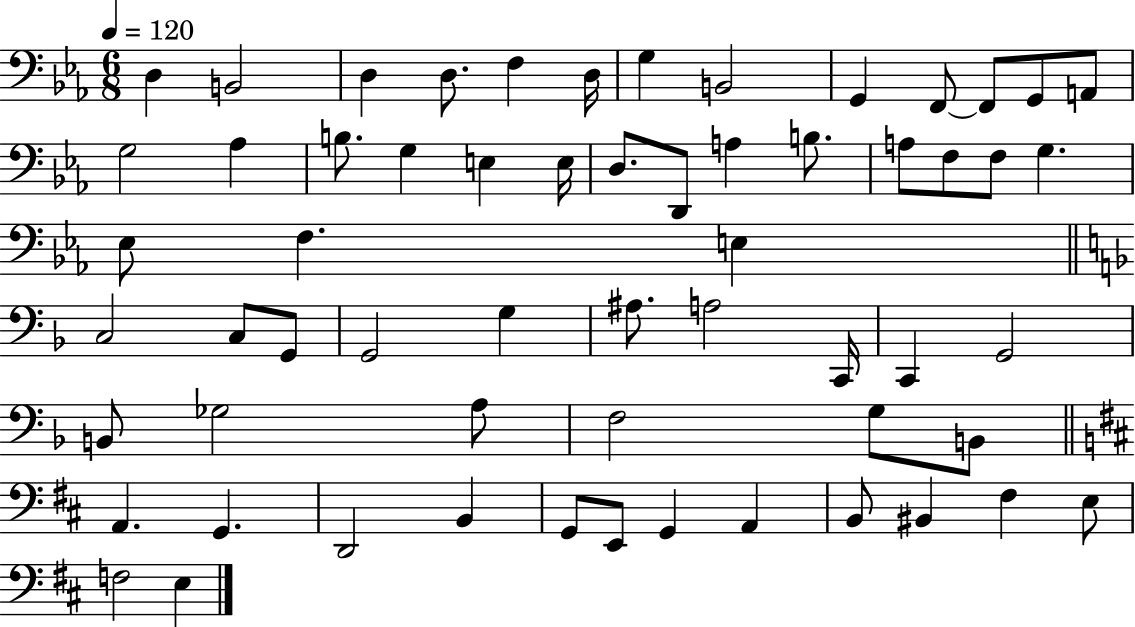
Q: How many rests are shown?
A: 0